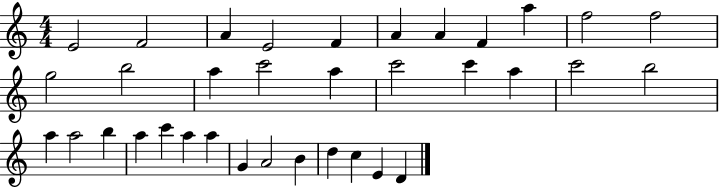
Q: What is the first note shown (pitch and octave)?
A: E4